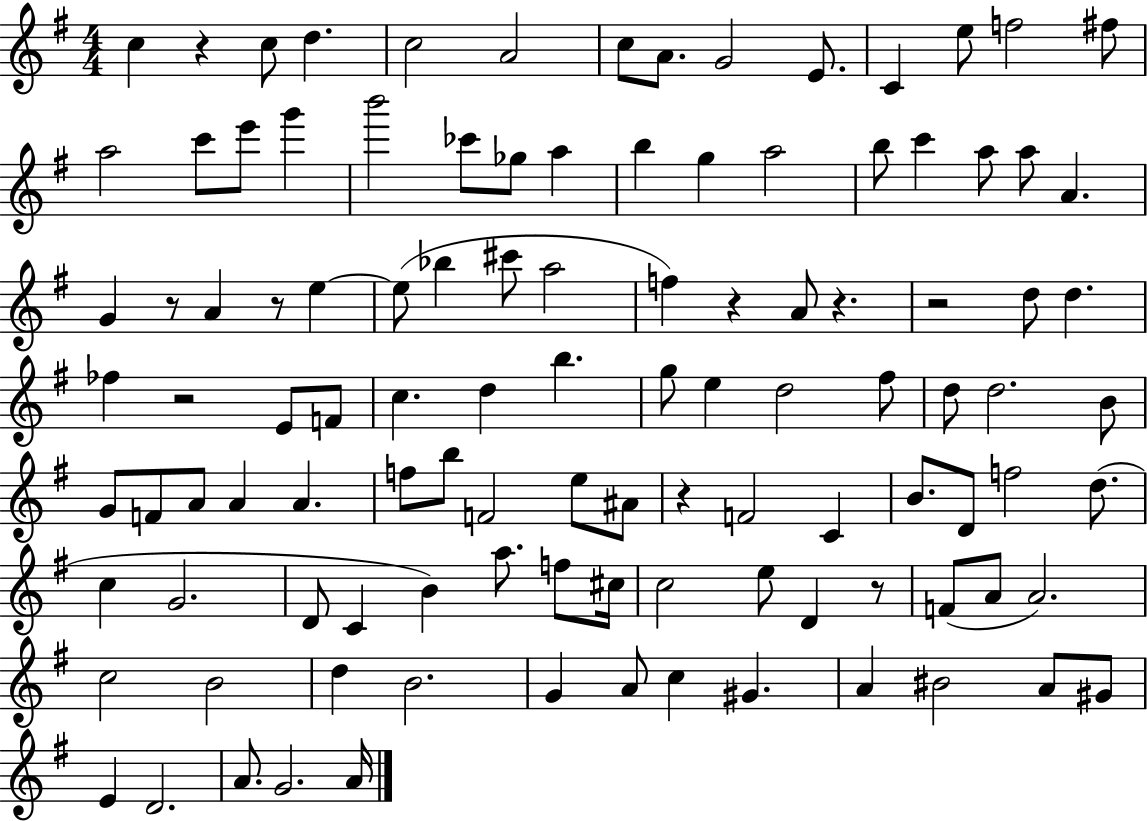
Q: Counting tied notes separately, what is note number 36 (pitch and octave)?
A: A5